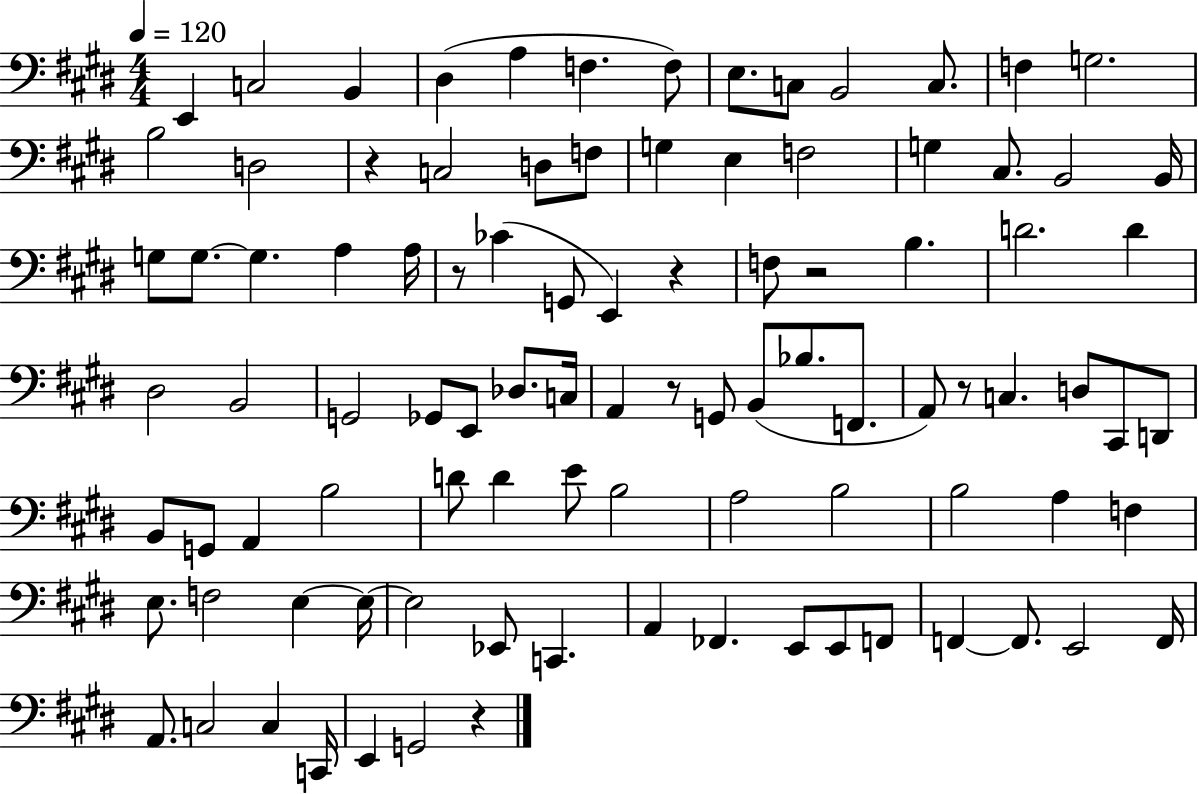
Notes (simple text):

E2/q C3/h B2/q D#3/q A3/q F3/q. F3/e E3/e. C3/e B2/h C3/e. F3/q G3/h. B3/h D3/h R/q C3/h D3/e F3/e G3/q E3/q F3/h G3/q C#3/e. B2/h B2/s G3/e G3/e. G3/q. A3/q A3/s R/e Cb4/q G2/e E2/q R/q F3/e R/h B3/q. D4/h. D4/q D#3/h B2/h G2/h Gb2/e E2/e Db3/e. C3/s A2/q R/e G2/e B2/e Bb3/e. F2/e. A2/e R/e C3/q. D3/e C#2/e D2/e B2/e G2/e A2/q B3/h D4/e D4/q E4/e B3/h A3/h B3/h B3/h A3/q F3/q E3/e. F3/h E3/q E3/s E3/h Eb2/e C2/q. A2/q Fb2/q. E2/e E2/e F2/e F2/q F2/e. E2/h F2/s A2/e. C3/h C3/q C2/s E2/q G2/h R/q